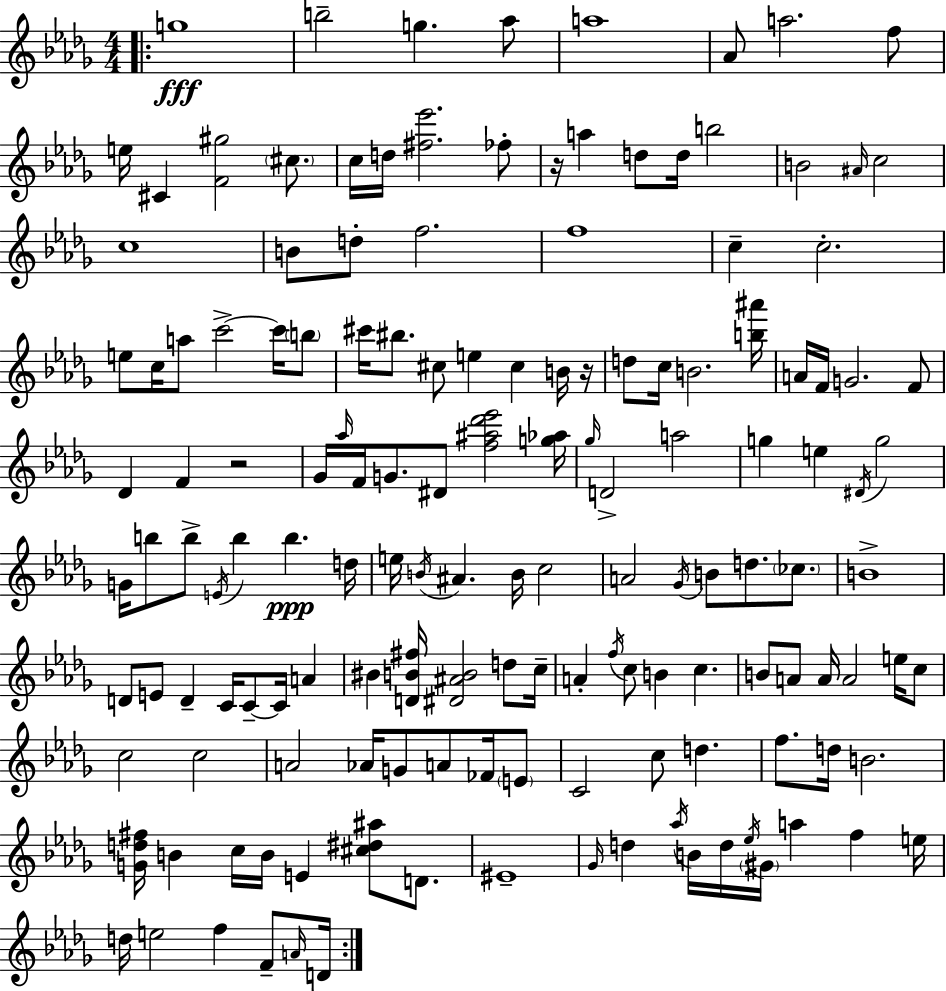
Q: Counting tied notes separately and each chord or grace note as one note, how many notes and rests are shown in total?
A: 148